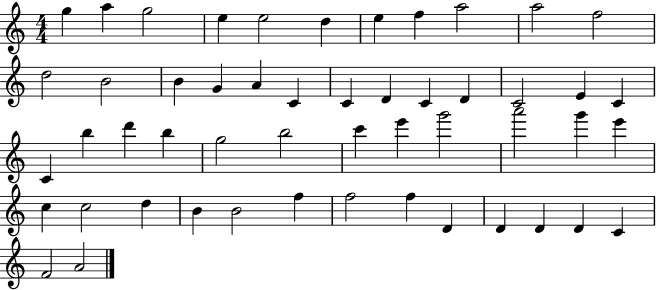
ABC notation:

X:1
T:
M:4/4
L:1/8
K:C
g2 a2 g4 | e2 e4 d2 | e2 f2 a4 | a4 f4 |
d4 B4 | B2 G2 A2 C2 | C2 D2 C2 D2 | C4 E2 C2 |
C2 b2 d'2 b2 | g4 b4 | c'2 e'2 g'4 | a'4 g'2 e'2 |
c2 c4 d2 | B2 B4 f2 | f4 f2 D2 | D2 D2 D2 C2 |
F4 A4 |]